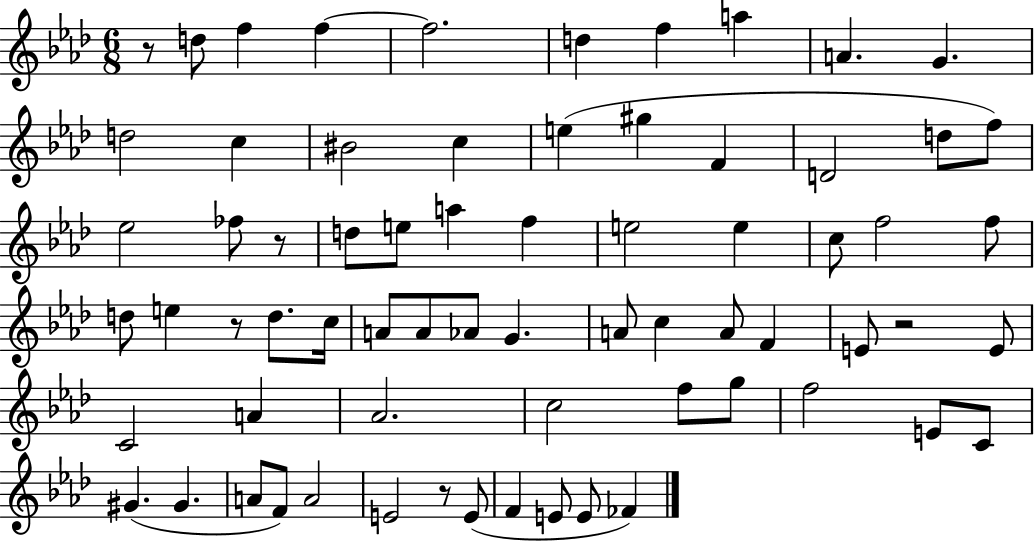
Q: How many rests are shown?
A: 5